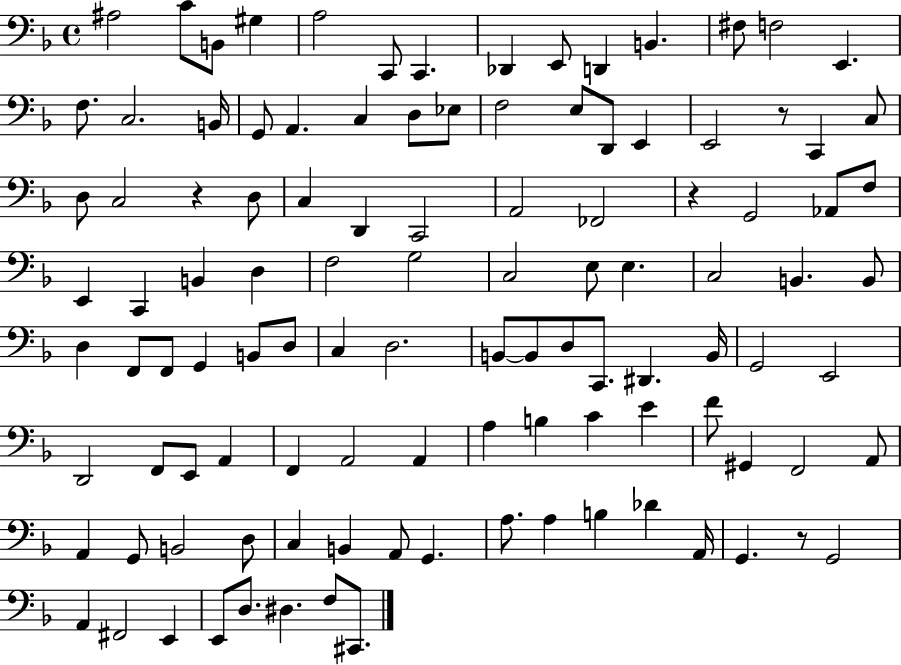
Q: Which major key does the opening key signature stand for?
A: F major